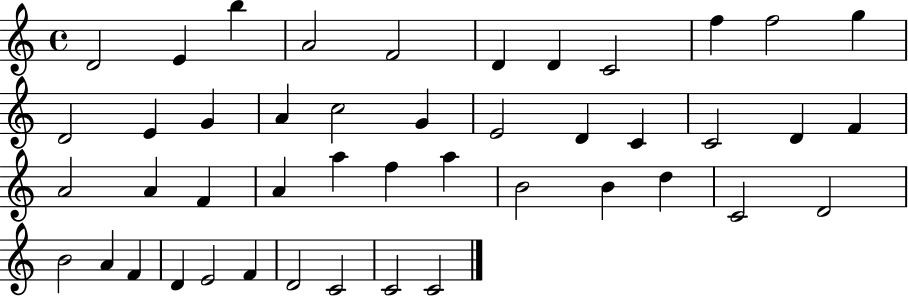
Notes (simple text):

D4/h E4/q B5/q A4/h F4/h D4/q D4/q C4/h F5/q F5/h G5/q D4/h E4/q G4/q A4/q C5/h G4/q E4/h D4/q C4/q C4/h D4/q F4/q A4/h A4/q F4/q A4/q A5/q F5/q A5/q B4/h B4/q D5/q C4/h D4/h B4/h A4/q F4/q D4/q E4/h F4/q D4/h C4/h C4/h C4/h